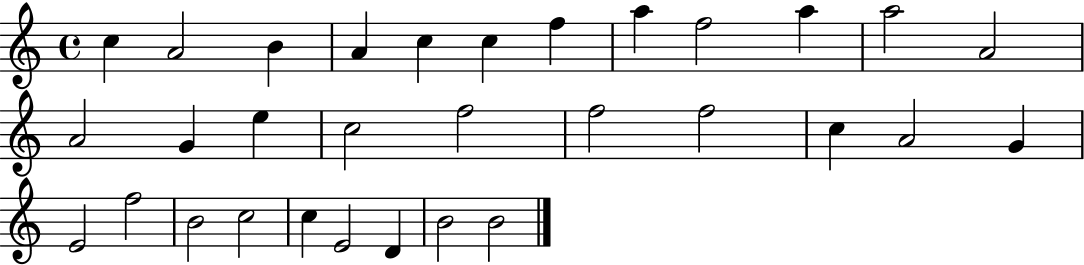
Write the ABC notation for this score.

X:1
T:
M:C
L:1/8
K:C
c2 A4 B2 | A2 c2 c2 f2 | a2 f4 a2 | a4 A4 |
A4 G2 e2 | c4 f4 | f4 f4 | c2 A4 G2 |
E4 f4 | B4 c4 | c2 E4 D2 | B4 B4 |]